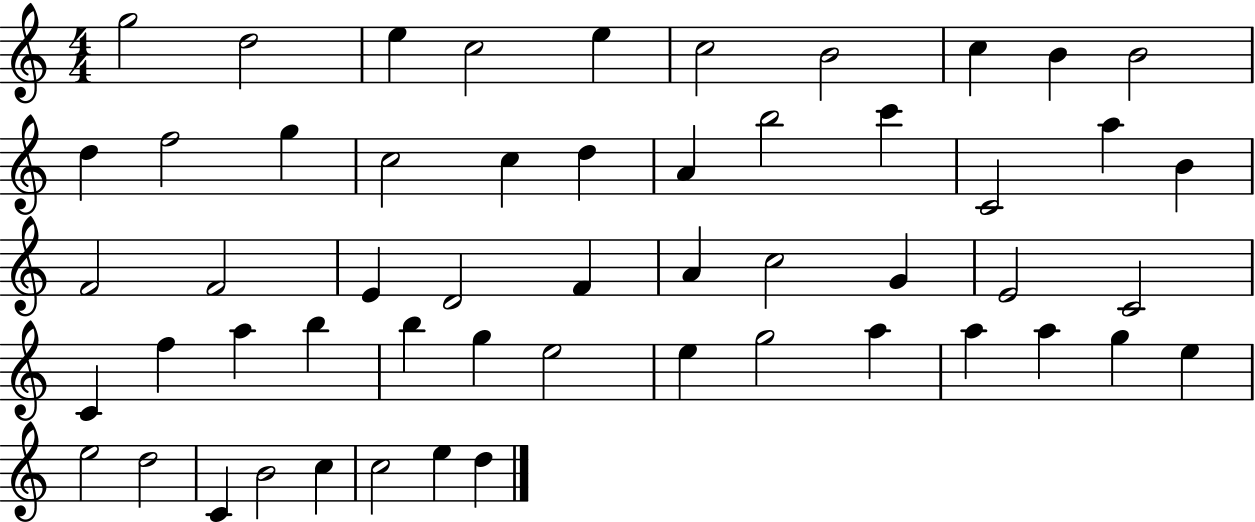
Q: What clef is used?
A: treble